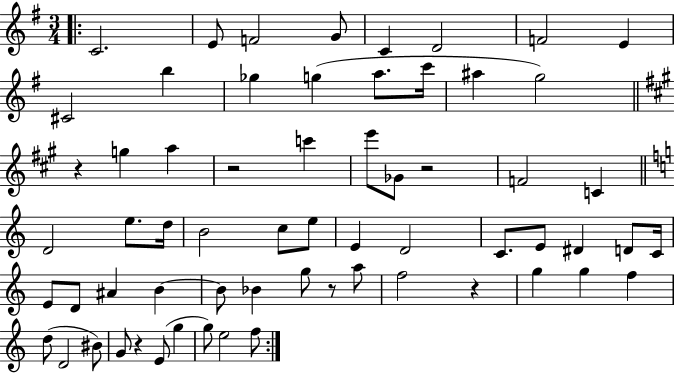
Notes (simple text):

C4/h. E4/e F4/h G4/e C4/q D4/h F4/h E4/q C#4/h B5/q Gb5/q G5/q A5/e. C6/s A#5/q G5/h R/q G5/q A5/q R/h C6/q E6/e Gb4/e R/h F4/h C4/q D4/h E5/e. D5/s B4/h C5/e E5/e E4/q D4/h C4/e. E4/e D#4/q D4/e C4/s E4/e D4/e A#4/q B4/q B4/e Bb4/q G5/e R/e A5/e F5/h R/q G5/q G5/q F5/q D5/e D4/h B#4/e G4/e R/q E4/e G5/q G5/e E5/h F5/e